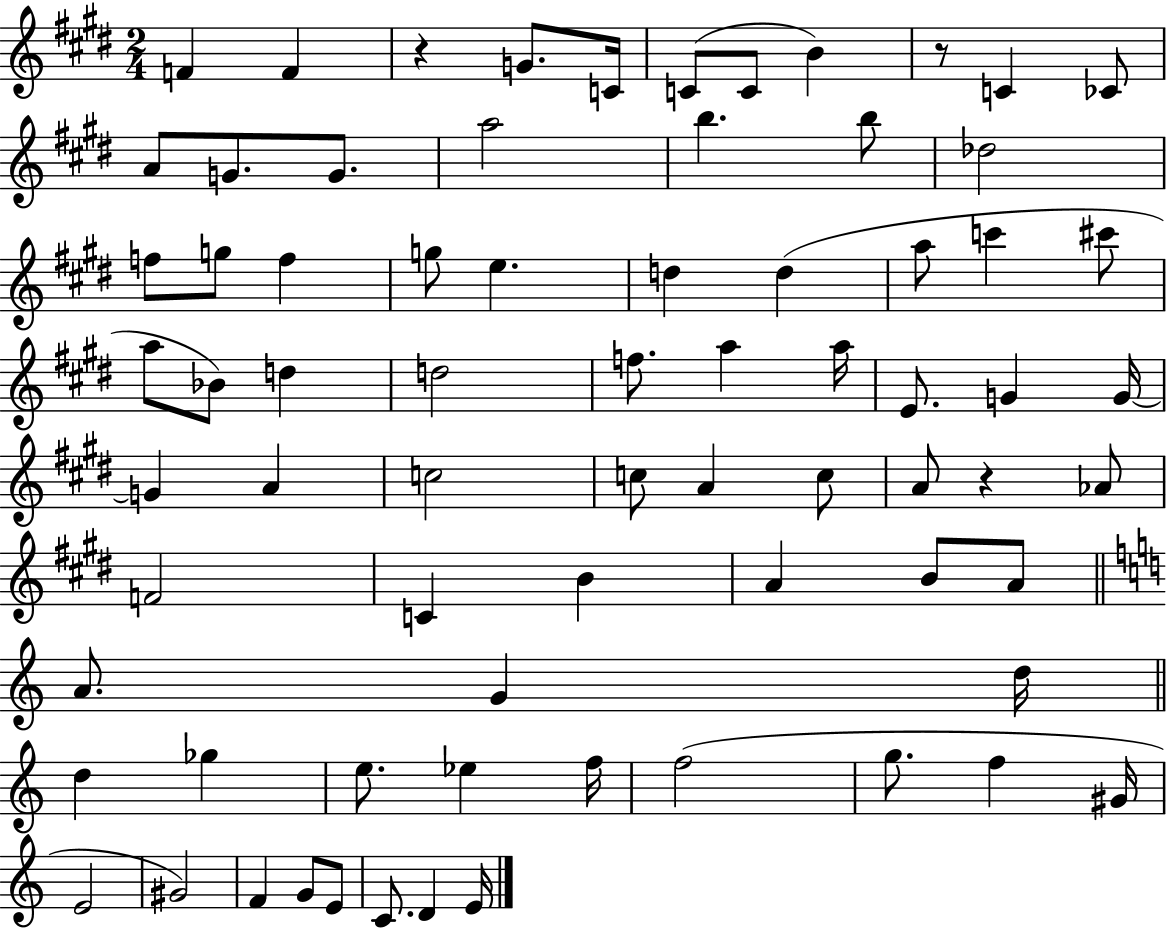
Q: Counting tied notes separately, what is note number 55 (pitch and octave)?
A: Gb5